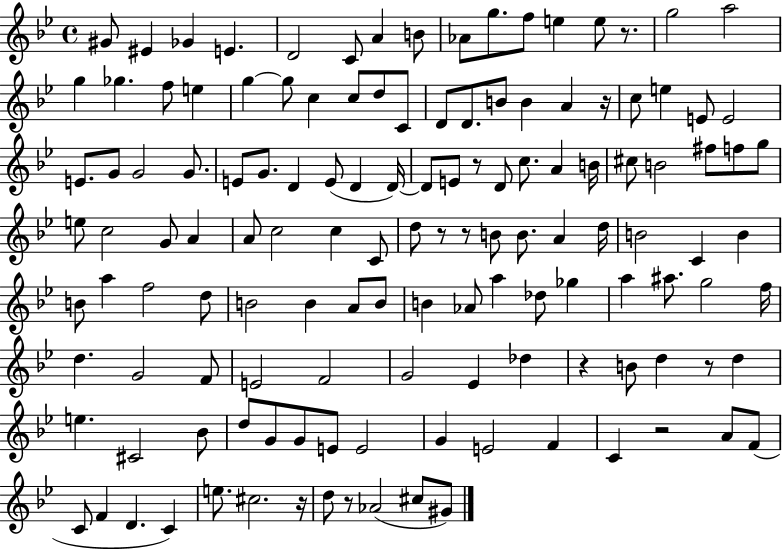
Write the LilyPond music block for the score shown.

{
  \clef treble
  \time 4/4
  \defaultTimeSignature
  \key bes \major
  gis'8 eis'4 ges'4 e'4. | d'2 c'8 a'4 b'8 | aes'8 g''8. f''8 e''4 e''8 r8. | g''2 a''2 | \break g''4 ges''4. f''8 e''4 | g''4~ g''8 c''4 c''8 d''8 c'8 | d'8 d'8. b'8 b'4 a'4 r16 | c''8 e''4 e'8 e'2 | \break e'8. g'8 g'2 g'8. | e'8 g'8. d'4 e'8( d'4 d'16~) | d'8 e'8 r8 d'8 c''8. a'4 b'16 | cis''8 b'2 fis''8 f''8 g''8 | \break e''8 c''2 g'8 a'4 | a'8 c''2 c''4 c'8 | d''8 r8 r8 b'8 b'8. a'4 d''16 | b'2 c'4 b'4 | \break b'8 a''4 f''2 d''8 | b'2 b'4 a'8 b'8 | b'4 aes'8 a''4 des''8 ges''4 | a''4 ais''8. g''2 f''16 | \break d''4. g'2 f'8 | e'2 f'2 | g'2 ees'4 des''4 | r4 b'8 d''4 r8 d''4 | \break e''4. cis'2 bes'8 | d''8 g'8 g'8 e'8 e'2 | g'4 e'2 f'4 | c'4 r2 a'8 f'8( | \break c'8 f'4 d'4. c'4) | e''8. cis''2. r16 | d''8 r8 aes'2( cis''8 gis'8) | \bar "|."
}